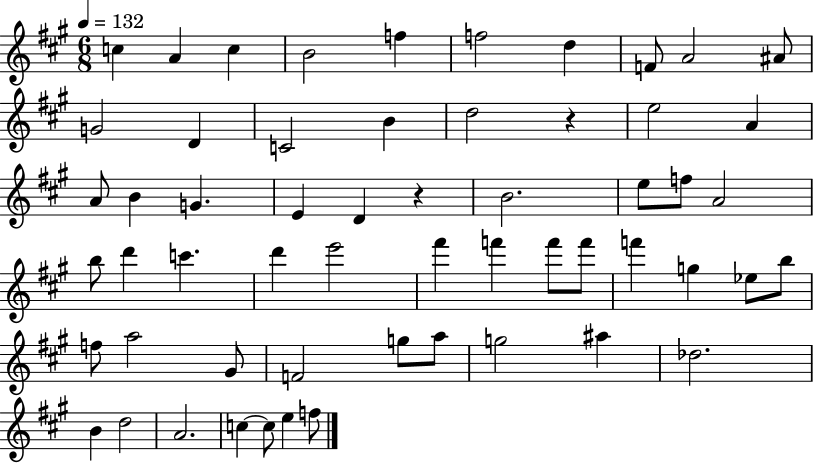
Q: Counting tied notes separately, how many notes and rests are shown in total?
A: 57